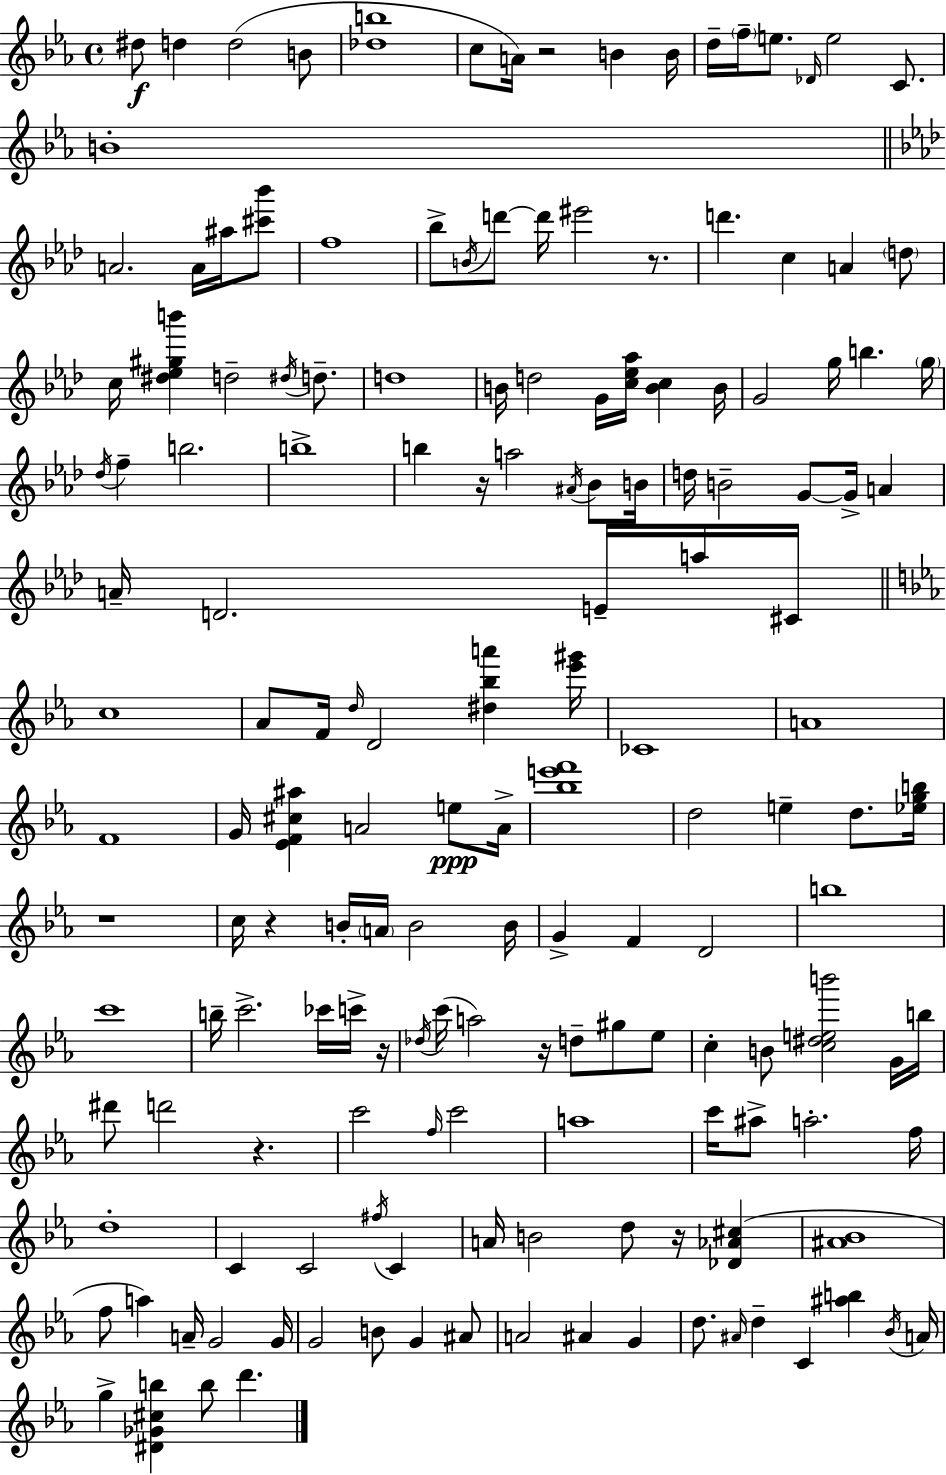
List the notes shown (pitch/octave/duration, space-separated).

D#5/e D5/q D5/h B4/e [Db5,B5]/w C5/e A4/s R/h B4/q B4/s D5/s F5/s E5/e. {Db4/s} E5/h C4/e. B4/w A4/h. A4/s A#5/s [C#6,Bb6]/e F5/w Bb5/e {B4/s} D6/e D6/s E#6/h R/e. D6/q. C5/q A4/q D5/e C5/s [D#5,Eb5,G#5,B6]/q D5/h {D#5/s} D5/e. D5/w B4/s D5/h G4/s [C5,Eb5,Ab5]/s [B4,C5]/q B4/s G4/h G5/s B5/q. G5/s {Db5/s} F5/q B5/h. B5/w B5/q R/s A5/h {A#4/s} Bb4/e B4/s D5/s B4/h G4/e G4/s A4/q A4/s D4/h. E4/s A5/s C#4/s C5/w Ab4/e F4/s {D5/s} D4/h [D#5,Bb5,A6]/q [Eb6,G#6]/s Cb4/w A4/w F4/w G4/s [Eb4,F4,C#5,A#5]/q A4/h E5/e A4/s [Bb5,E6,F6]/w D5/h E5/q D5/e. [Eb5,G5,B5]/s R/w C5/s R/q B4/s A4/s B4/h B4/s G4/q F4/q D4/h B5/w C6/w B5/s C6/h. Cb6/s C6/s R/s {Db5/s} C6/s A5/h R/s D5/e G#5/e Eb5/e C5/q B4/e [C5,D#5,E5,B6]/h G4/s B5/s D#6/e D6/h R/q. C6/h {F5/s} C6/h A5/w C6/s A#5/e A5/h. F5/s D5/w C4/q C4/h {F#5/s} C4/q A4/s B4/h D5/e R/s [Db4,Ab4,C#5]/q [A#4,Bb4]/w F5/e A5/q A4/s G4/h G4/s G4/h B4/e G4/q A#4/e A4/h A#4/q G4/q D5/e. {A#4/s} D5/q C4/q [A#5,B5]/q {Bb4/s} A4/s G5/q [D#4,Gb4,C#5,B5]/q B5/e D6/q.